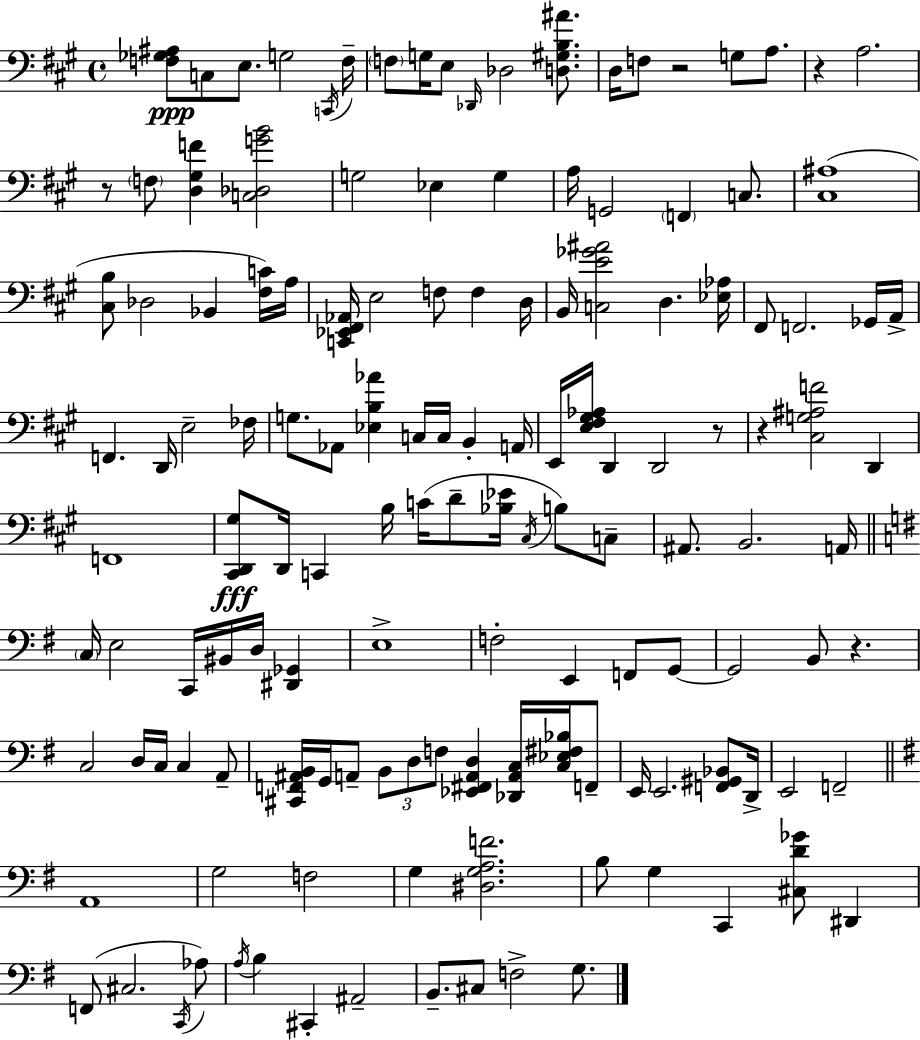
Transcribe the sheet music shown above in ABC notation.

X:1
T:
M:C
L:1/8
K:A clef=bass
!ppp![=F,_G,^A,] =C, E,3/2 =G,4 {/=C,,/2} !tenuto!=F,/2 | =F, =G,/2 E, {_D,,/2} _D,4 [=D,^G,B,^A]3/2 | D,/2 =F, z4 =G, A,3/2 | z2 A,6 |
z =F, [D,G,=F]2 [=C,_D,=GB]4 | =G,4 _E,2 =G,2 | A,/2 =G,,4 =F,,2 =C,3/2 | ([C,^A,]8 |
[C,B,] _D,4 _B,,2 [F,=C]/2) A,/2 | [=C,,_E,,F,,_A,,]/2 =E,4 =F, =F,2 D,/2 | B,,/2 [=C,E_G^A]4 D,3 [_E,_A,]/2 | F,, =F,,6 _G,,/2 !accent!A,,/2 |
=F,,3 D,,/2 !tenuto!E,4 _F,/2 | =G,3/2 _A,, [_E,B,_A]2 =C,/2 =C,/2 .B,,2 =A,,/2 | E,,/2 [E,F,G,_A,]/2 D,,2 D,,4 z | z2 [C,=G,^A,=F]4 D,,2 |
=F,,8 | !fff![C,,D,,G,] D,,/2 =C,,2 B,/2 (=C/2 !tenuto!D [_B,_E]/2 {/^C,/2} =B,) !tenuto!=C, | ^A,,3/2 B,,6 =A,,/2 ||
K:Em clef=bass
C,/2 E,4 C,,/2 ^B,,/2 D,/2 [^D,,_G,,]2 | !accent!E,8 | .=F,4 E,,2 =F,, G,,- | G,,4 B,, z3 |
C,4 D,/2 C,/2 C,2 !tenuto!A,, | [^C,,=F,,^A,,B,,]/2 G,,/2 !tenuto!=A,, (3B,, D, =F, [_E,,^F,,=A,,D,]2 [_D,,=A,,=C,]/2 [=C,_E,^F,_B,]/2 !tenuto!=F,, | E,,/2 E,,6 [=F,,^G,,_B,,] !accent!D,,/2 | E,,4 !tenuto!=F,,4 ||
K:G clef=bass
A,,8 | G,4 =F,4 | G,2 [^D,G,A,=F]6 | B, G,2 C,,2 [^C,D_G] ^D,,2 |
(=F,, ^C,6 {/=C,,/2} _A,) | {/A,/2} B,2 .^C,,2 !tenuto!^A,,4 | !tenuto!B,,3/2 ^C, !accent!=F,4 G,3/2 |]